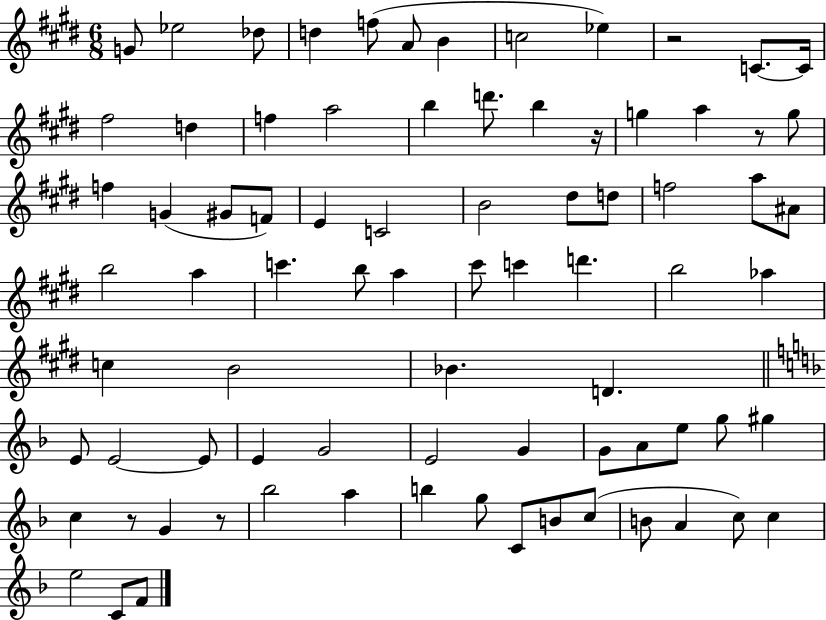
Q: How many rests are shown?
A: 5